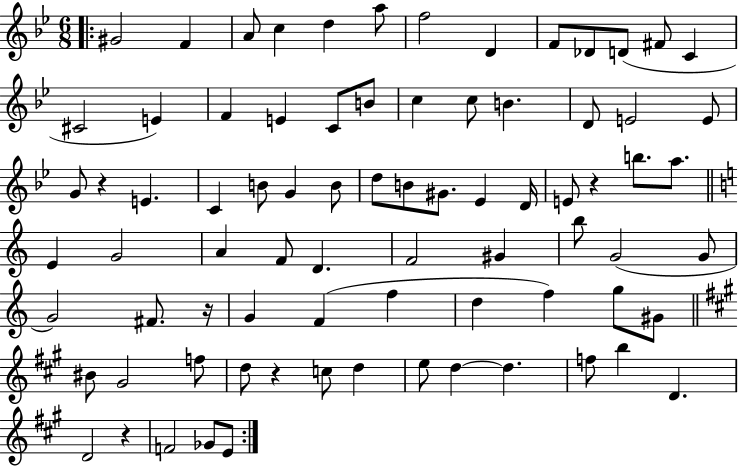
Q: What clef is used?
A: treble